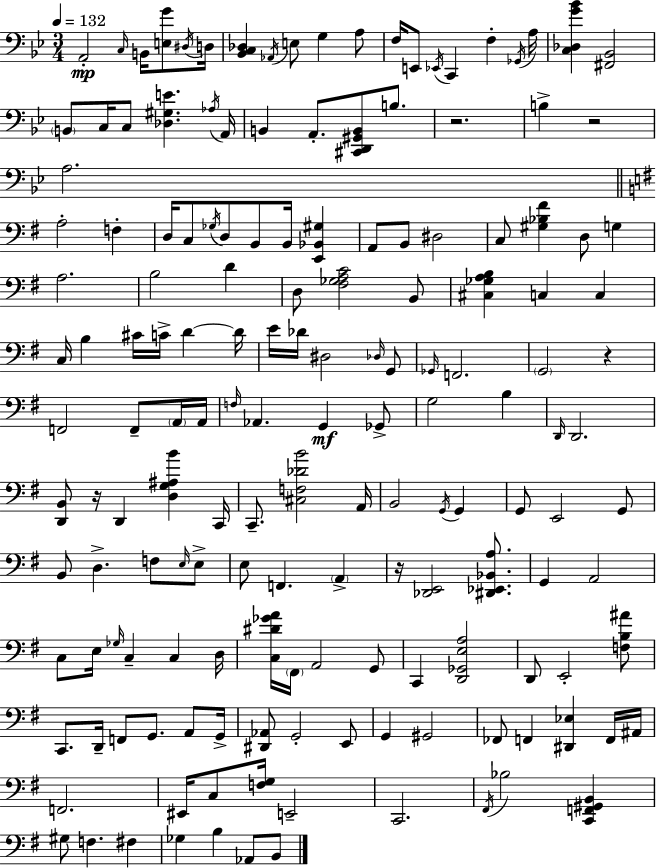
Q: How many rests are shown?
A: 5